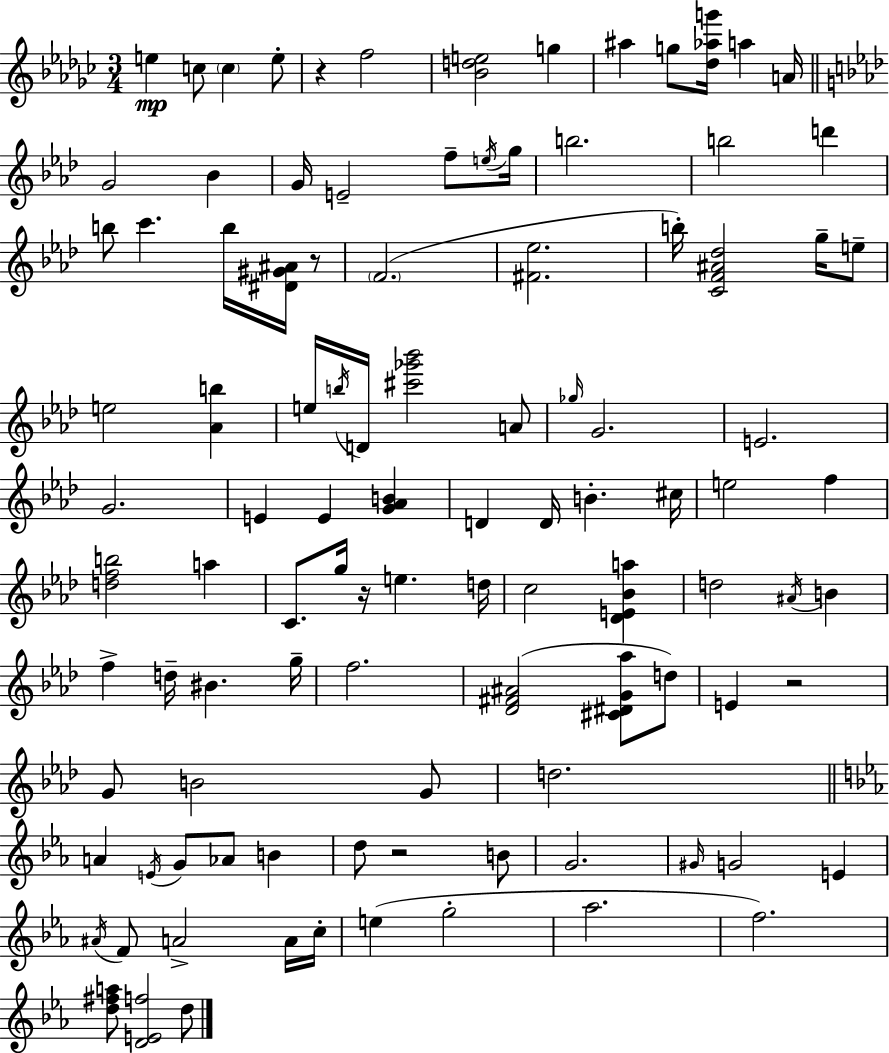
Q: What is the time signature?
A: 3/4